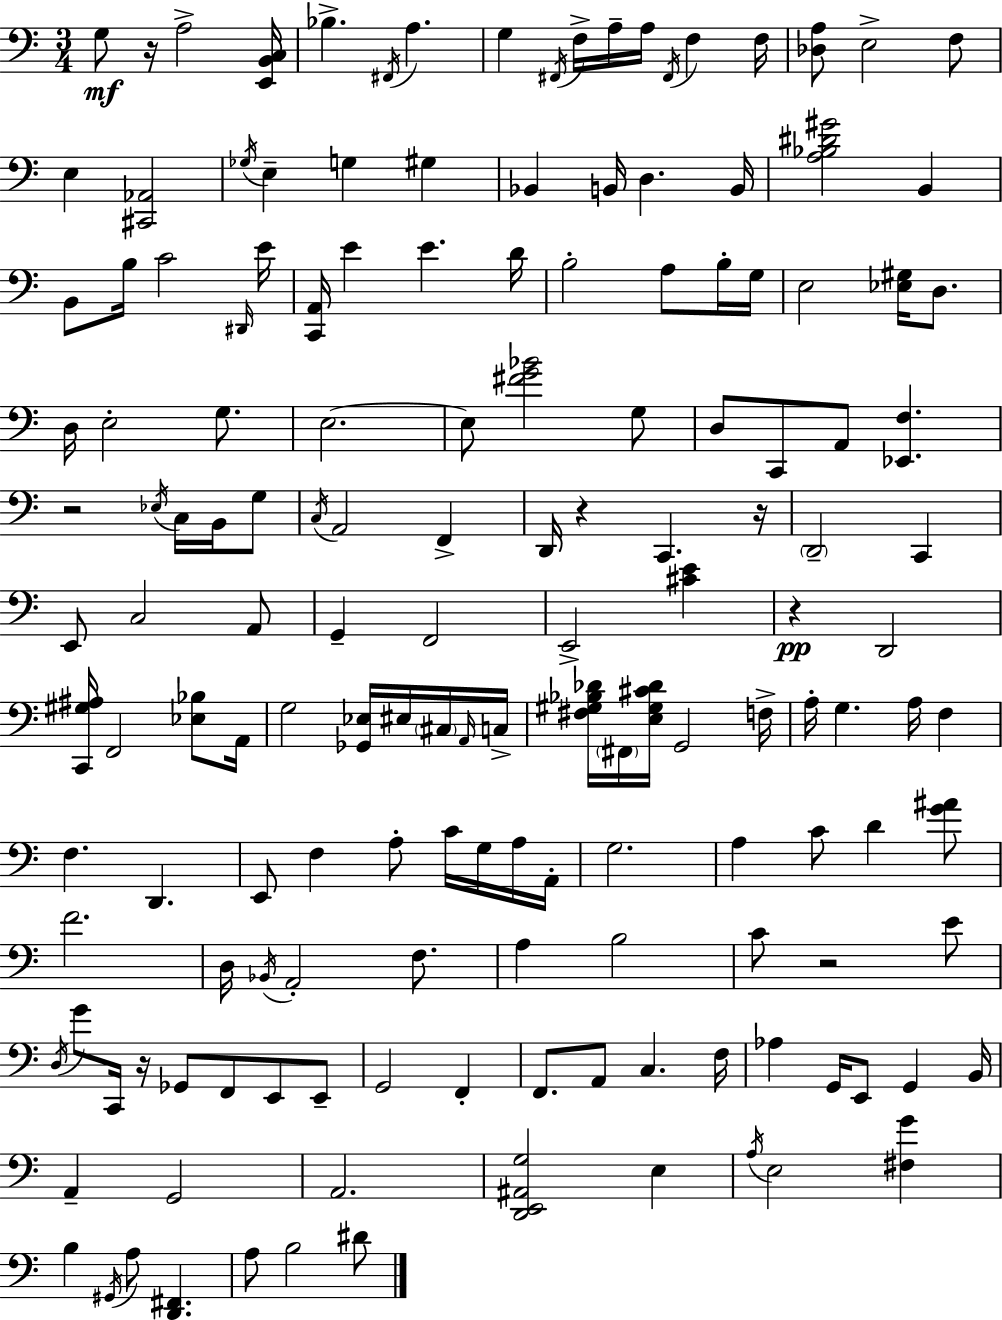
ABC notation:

X:1
T:
M:3/4
L:1/8
K:C clef=bass
!mf!G, z/2 !accent!A,4 [E,,B,,C,]/2 | !accent!_B,3 {/^F,,/2} A,3 | G,2 {/^F,,/2} !accent!=F,/2 !tenuto!A,/2 A,/2 {/^F,,/2} =F,2 =F,/2 | [_D,A,] !accent!E,4 F, |
E,2 [^C,,_A,,]4 | {/_G,/2} !tenuto!E,2 =G,2 ^G,2 | _B,,2 =B,,/2 D,3 =B,,/2 | [A,_B,^D^G]4 =B,,2 |
B,, B,/2 C4 {^D,,/2} E/2 | [C,,A,,]/2 E2 E3 D/2 | .B,4 A, .B,/2 G,/2 | E,4 [_E,^G,]/2 D,3/2 |
D,/2 .E,4 G,3/2 | E,6- | E, [^FG_B]4 G, | D, C,, A,, [_E,,F,]3 |
z4 {/_E,/2} C,/2 B,,/2 G, | {/C,/2} A,,4 !accent!F,,2 | D,,/2 z2 C,,3 z/2 | !tenuto!D,,4 C,,2 |
E,, C,4 A,, | !tenuto!G,,2 F,,4 | !accent!E,,4 [^CE]2 | !pp!z2 D,,4 |
[C,,^G,^A,]/2 F,,4 [_E,_B,] =A,,/2 | G,4 [_G,,_E,]/2 ^E,/2 ^C,/2 {A,,/2} !accent!=C,/2 | [^F,^G,_B,_D]/2 ^F,,/2 [E,^G,^C_D]/2 =G,,4 !accent!=F,/2 | .A,/2 G,3 A,/2 F,2 |
F,3 D,,3 | E,, F,2 .A, C/2 G,/2 A,/2 .A,,/2 | G,6 | A,2 C D2 [G^A] |
F6 | D,/2 {/_B,,/2} .A,,4 F,3/2 | A,2 B,4 | C z4 E |
{/D,/2} G C,,/2 z/2 _G,, F,, E,, !tenuto!E,, | G,,4 .F,,2 | F,,3/2 A,, C,3 F,/2 | _A,2 G,,/2 E,, G,,2 B,,/2 |
!tenuto!A,,2 G,,4 | A,,6 | [D,,E,,^A,,G,]4 E,2 | {/A,/2} E,4 [^F,G]2 |
B,2 {/^G,,/2} A, [D,,^F,,]3 | A, B,4 ^D |]